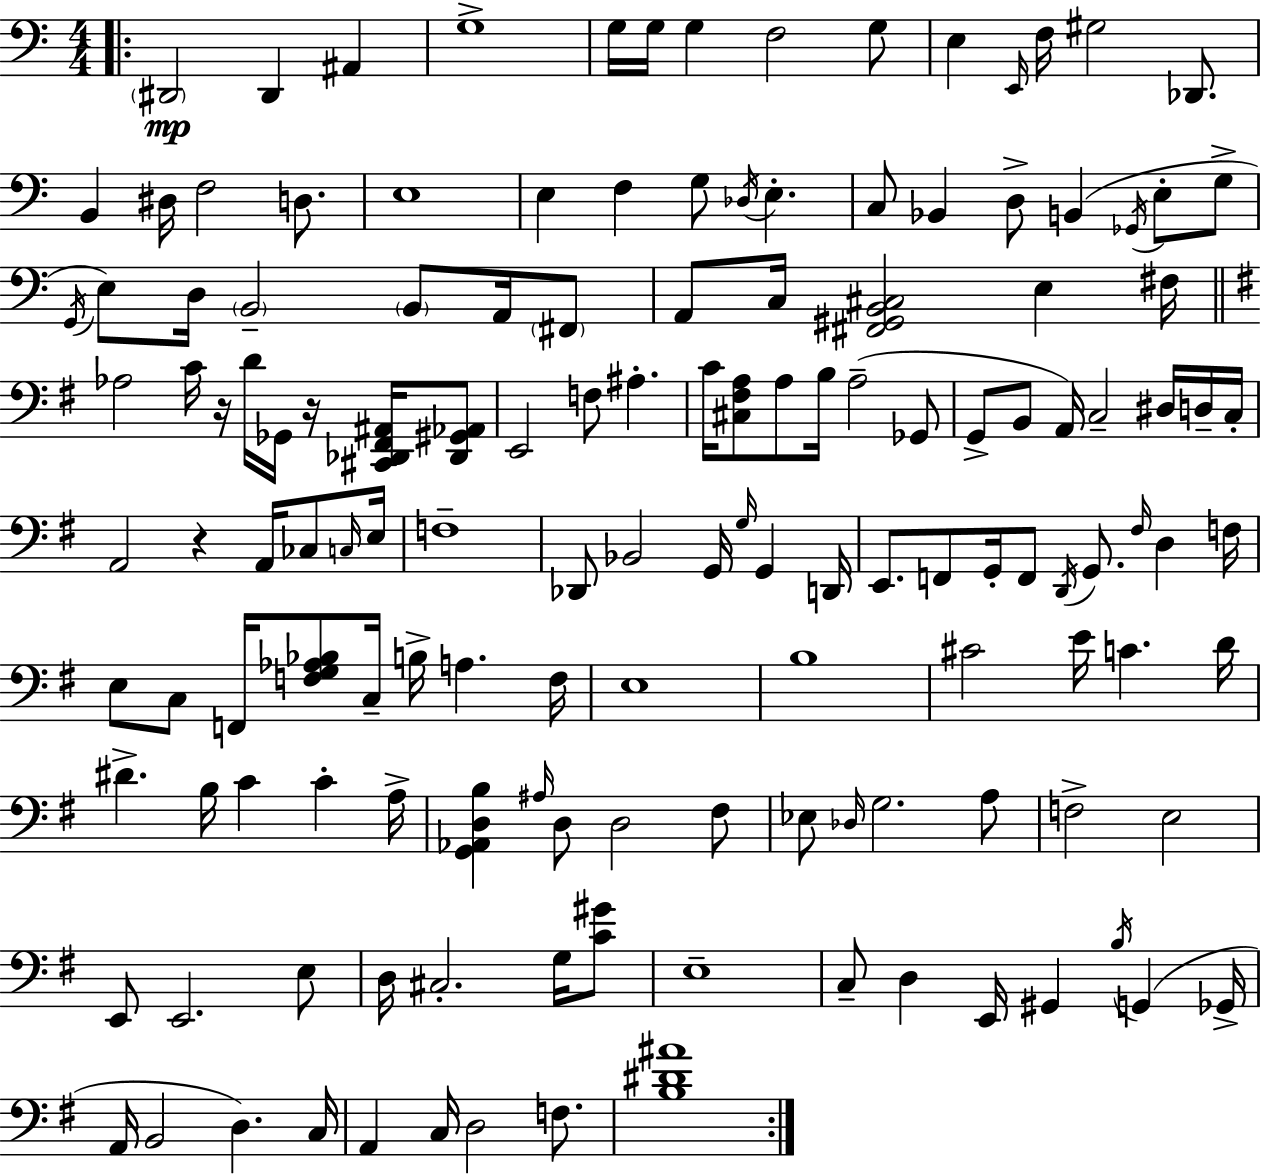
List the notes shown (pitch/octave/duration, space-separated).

D#2/h D#2/q A#2/q G3/w G3/s G3/s G3/q F3/h G3/e E3/q {E2/s} F3/s G#3/h Db2/e. B2/q D#3/s F3/h D3/e. E3/w E3/q F3/q G3/e {Db3/s} E3/q. C3/e Bb2/q D3/e B2/q {Gb2/s} E3/e G3/e {G2/s} E3/e D3/s B2/h B2/e A2/s F#2/e A2/e C3/s [F#2,G#2,B2,C#3]/h E3/q F#3/s Ab3/h C4/s R/s D4/s Gb2/s R/s [C#2,Db2,F#2,A#2]/s [Db2,G#2,Ab2]/e E2/h F3/e A#3/q. C4/s [C#3,F#3,A3]/e A3/e B3/s A3/h Gb2/e G2/e B2/e A2/s C3/h D#3/s D3/s C3/s A2/h R/q A2/s Cb3/e {C3/s} E3/s F3/w Db2/e Bb2/h G2/s {G3/s} G2/q D2/s E2/e. F2/e G2/s F2/e {D2/s} G2/e. {F#3/s} D3/q F3/s E3/e C3/e F2/s [F3,G3,Ab3,Bb3]/e C3/s B3/s A3/q. F3/s E3/w B3/w C#4/h E4/s C4/q. D4/s D#4/q. B3/s C4/q C4/q A3/s [G2,Ab2,D3,B3]/q {A#3/s} D3/e D3/h F#3/e Eb3/e {Db3/s} G3/h. A3/e F3/h E3/h E2/e E2/h. E3/e D3/s C#3/h. G3/s [C4,G#4]/e E3/w C3/e D3/q E2/s G#2/q {B3/s} G2/q Gb2/s A2/s B2/h D3/q. C3/s A2/q C3/s D3/h F3/e. [B3,D#4,A#4]/w